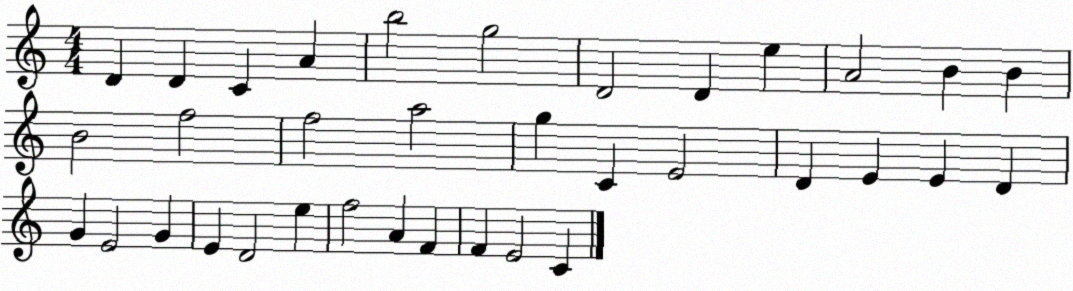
X:1
T:
M:4/4
L:1/8
K:C
D2 D2 C2 A2 | b4 g4 | D4 D2 e2 | A4 B2 B2 |
B4 f4 | f4 a4 | g2 C2 E4 | D2 E2 E2 D2 |
G2 E4 G2 | E2 D4 e2 | f4 A2 F2 | F2 E4 C2 |]